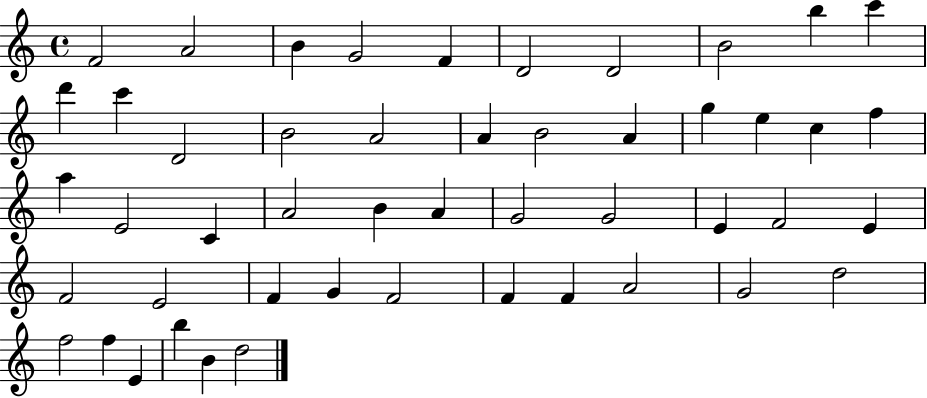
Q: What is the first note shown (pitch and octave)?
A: F4